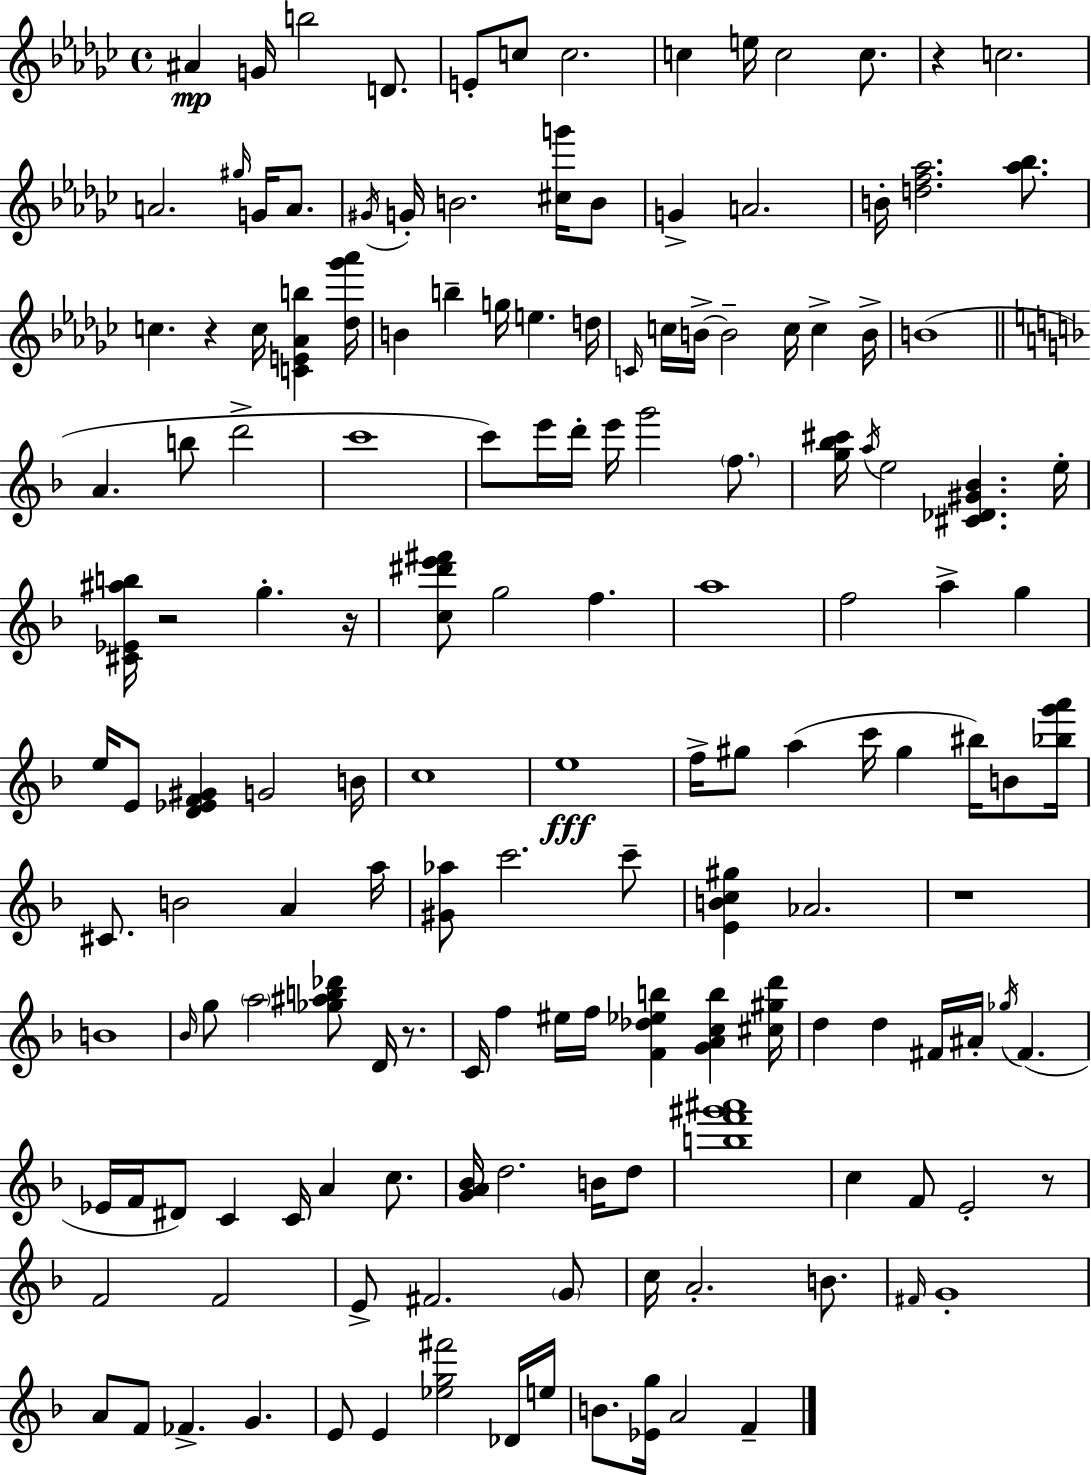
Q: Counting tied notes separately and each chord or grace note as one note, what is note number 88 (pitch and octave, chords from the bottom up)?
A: C6